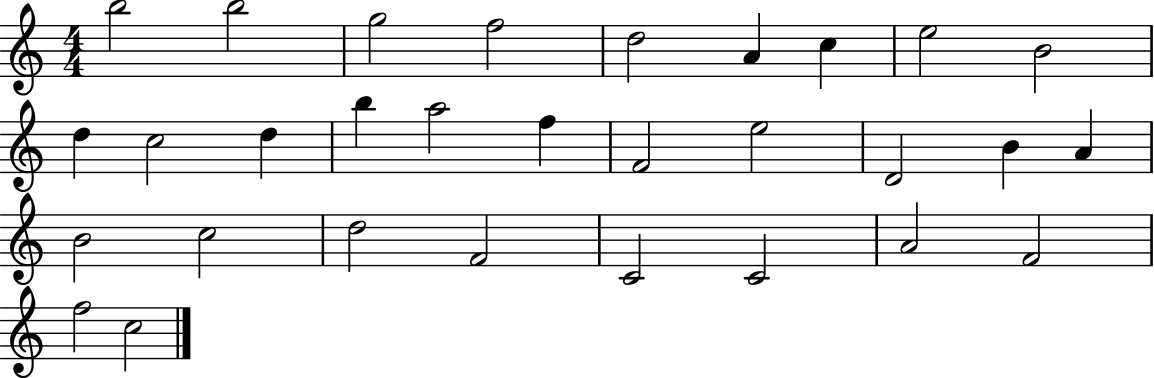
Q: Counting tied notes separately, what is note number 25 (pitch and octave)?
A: C4